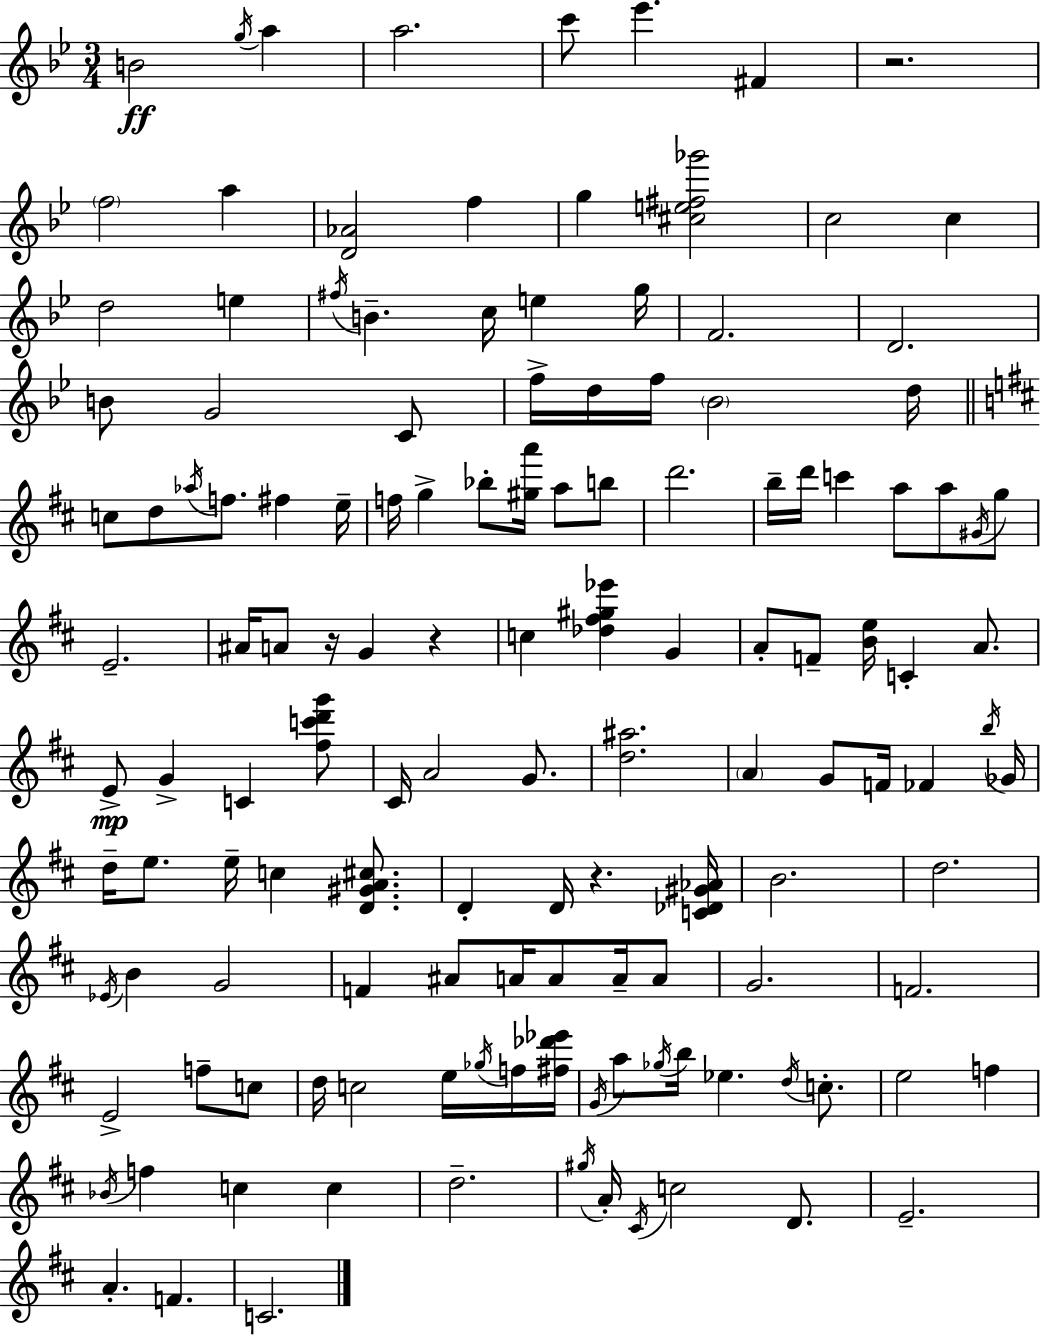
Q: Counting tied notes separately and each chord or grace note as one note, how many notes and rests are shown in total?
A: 135